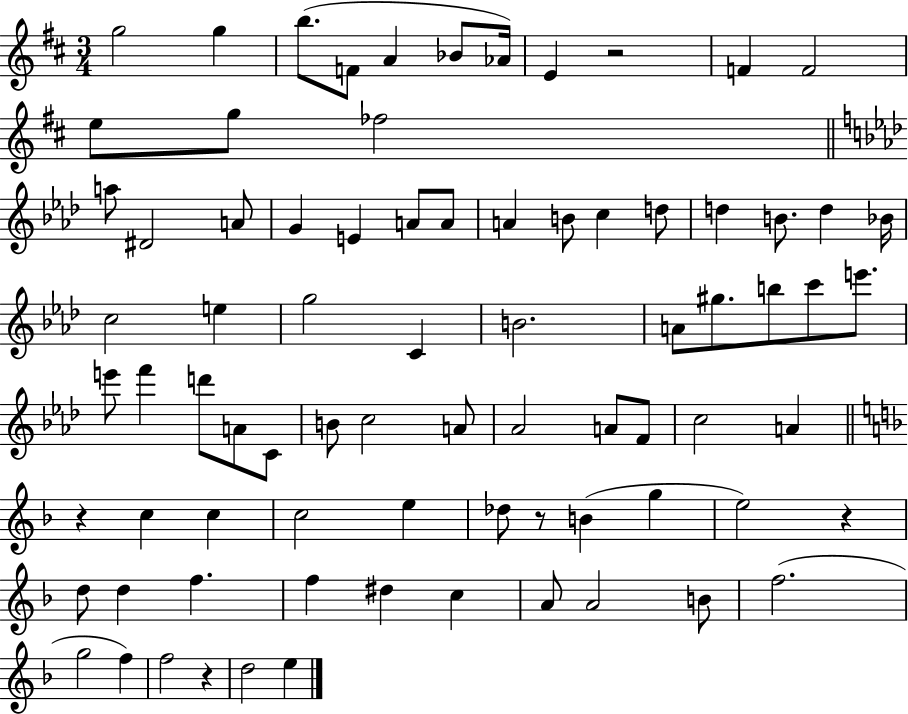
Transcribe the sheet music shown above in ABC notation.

X:1
T:
M:3/4
L:1/8
K:D
g4 g2 | (b3/2 =F A2 _B _A/2) | E2 z4 | =F2 =F4 |
e g _f4 ||
K:Ab
=a ^D4 =A | G2 =E2 =A =A | =A2 =B c2 =d | =d2 =B3/2 =d2 _B/2 |
c4 =e2 | g4 C2 | =B6 | =A ^g3/2 =b c' =e'3/2 |
=e' f'2 =d' =A C | =B c4 =A | A4 =A F | c4 =A2 ||
K:Dm
z2 c2 c2 | c4 e2 | _d z (=B2 g2 | e4) z2 |
d d2 f3 | f2 ^d2 c2 | A A4 =B | (f6 |
g4 f2) | f4 z2 | d4 e2 |]